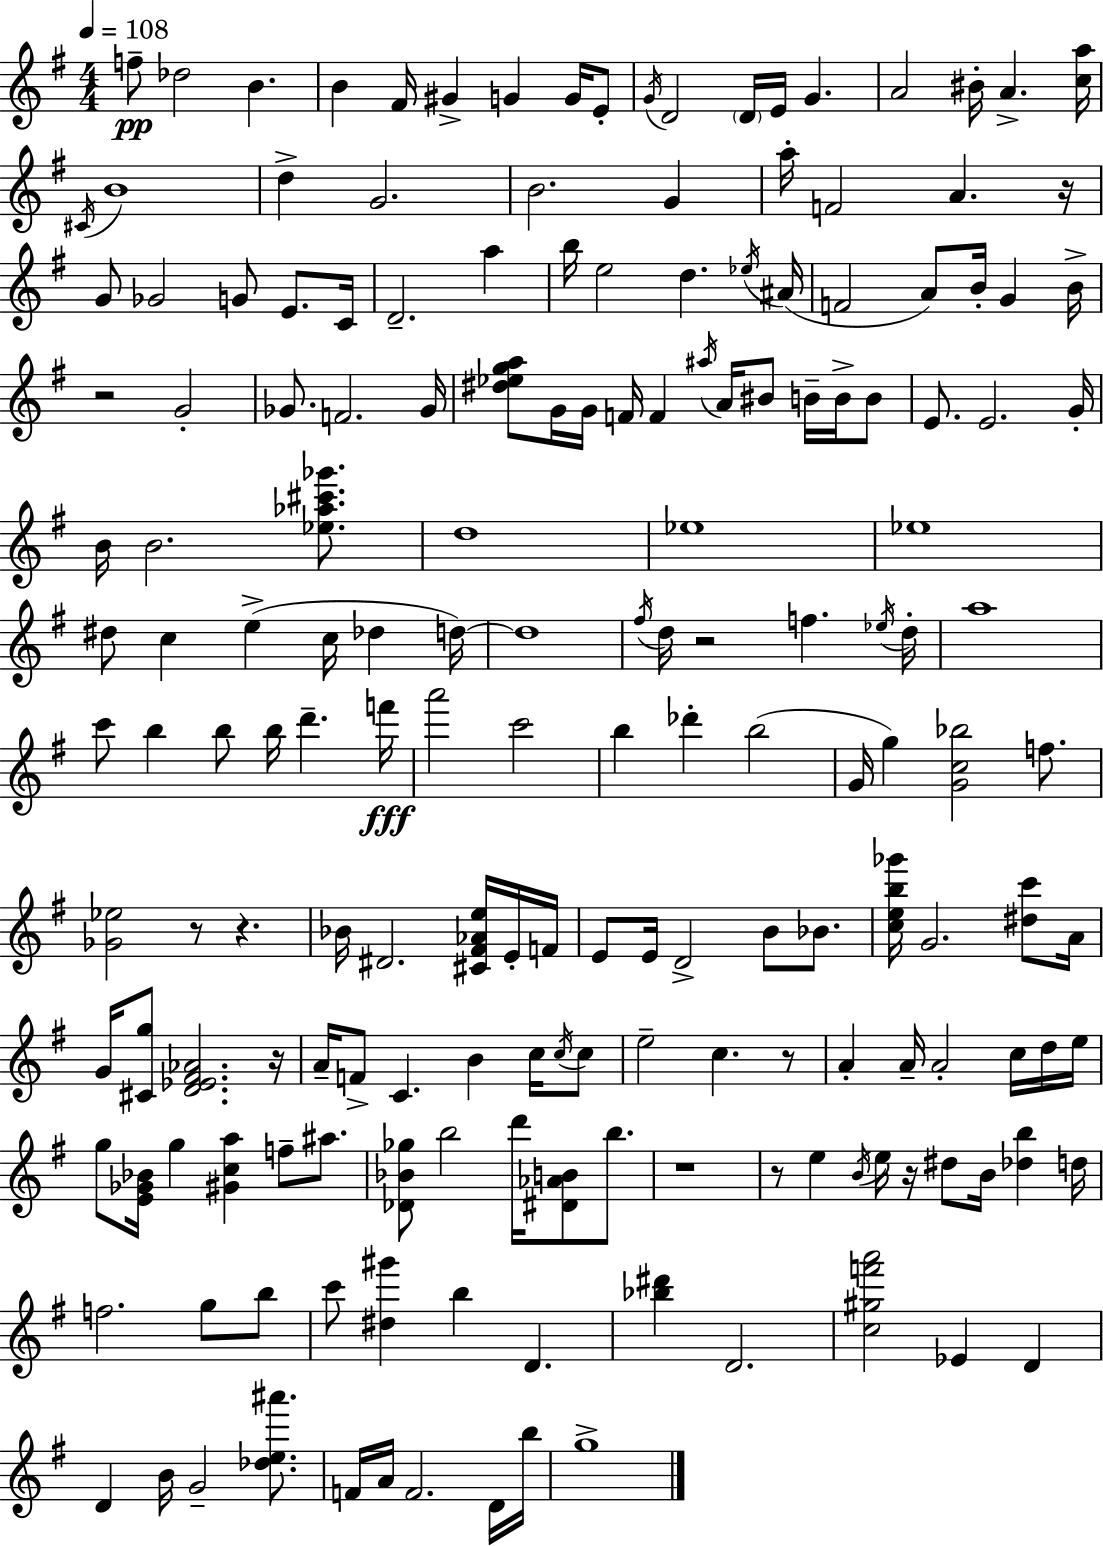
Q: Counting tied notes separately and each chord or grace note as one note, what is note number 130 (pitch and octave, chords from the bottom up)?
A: G5